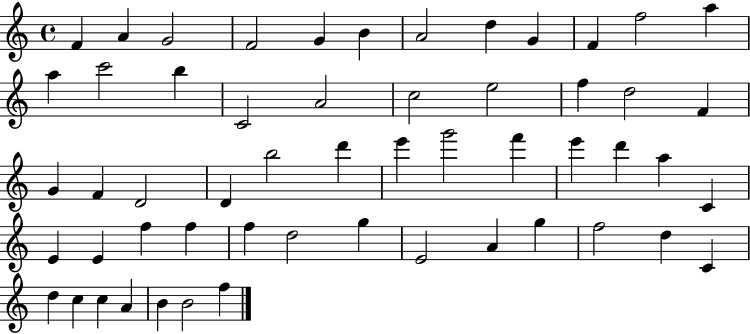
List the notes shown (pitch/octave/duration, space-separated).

F4/q A4/q G4/h F4/h G4/q B4/q A4/h D5/q G4/q F4/q F5/h A5/q A5/q C6/h B5/q C4/h A4/h C5/h E5/h F5/q D5/h F4/q G4/q F4/q D4/h D4/q B5/h D6/q E6/q G6/h F6/q E6/q D6/q A5/q C4/q E4/q E4/q F5/q F5/q F5/q D5/h G5/q E4/h A4/q G5/q F5/h D5/q C4/q D5/q C5/q C5/q A4/q B4/q B4/h F5/q